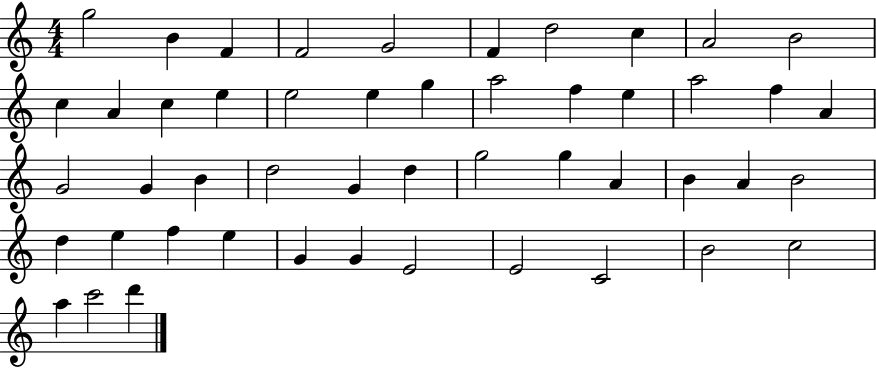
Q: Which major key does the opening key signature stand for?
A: C major